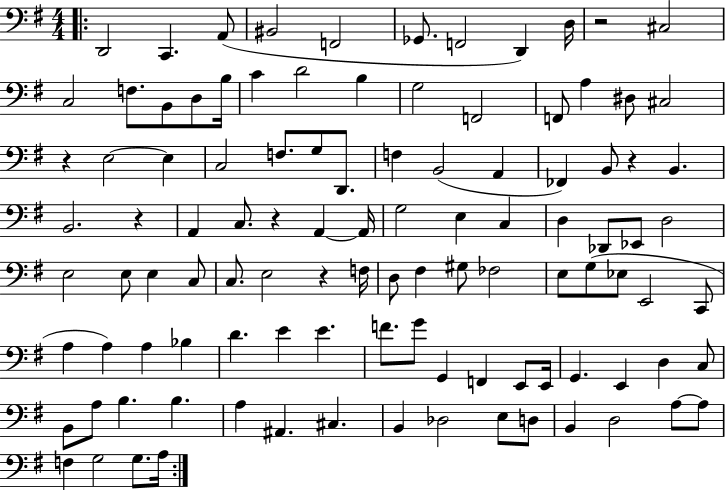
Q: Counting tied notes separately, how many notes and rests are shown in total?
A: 106